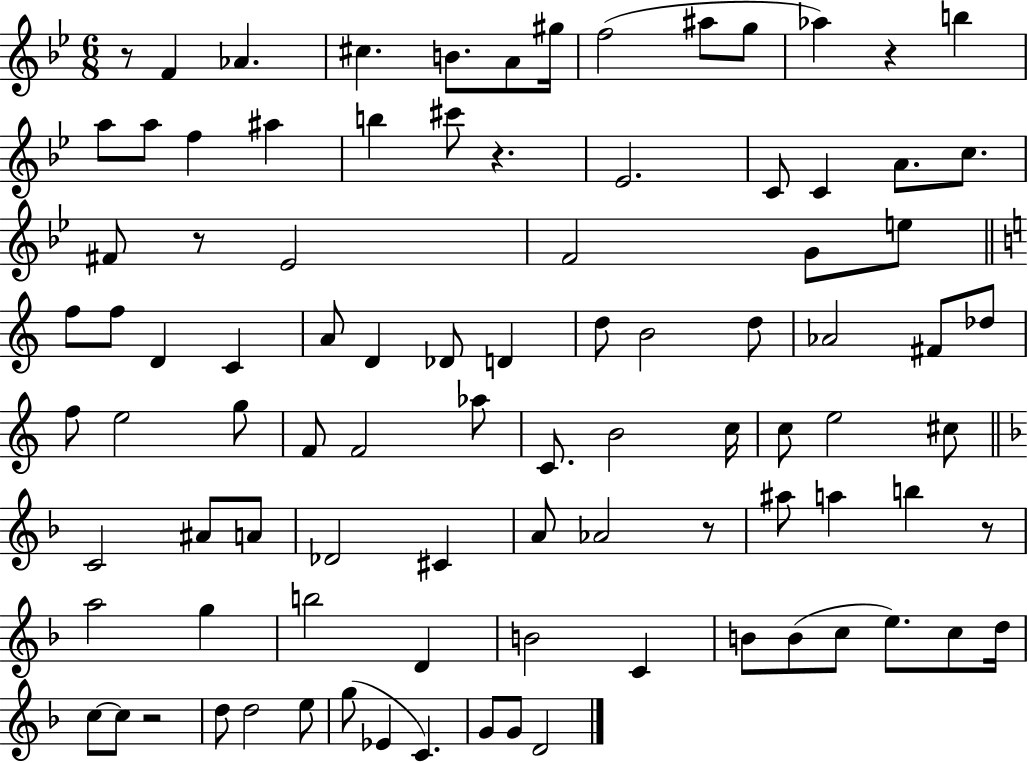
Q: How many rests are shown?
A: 7